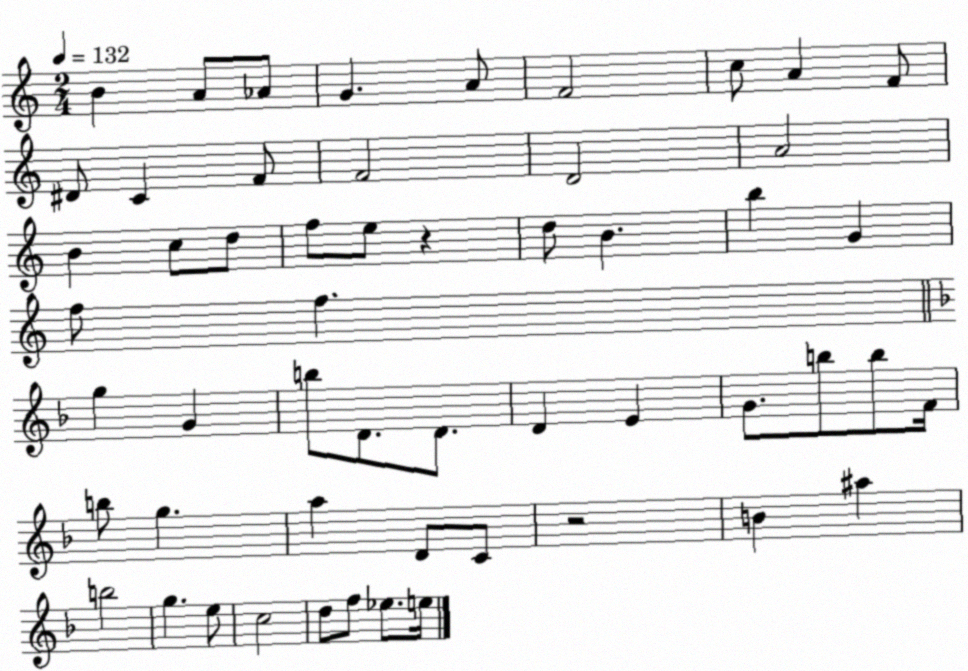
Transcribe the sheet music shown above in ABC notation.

X:1
T:
M:2/4
L:1/8
Q:1/4=132
K:C
B2 A _A | G3 A | F4 | c A2 F |
^D C2 F | F4 | D4 | A4 |
B2 c d | f e z2 | d B3 | b2 G2 |
f f3 ||
K:F
g2 G2 | =b D3/2 D3/2 | D2 E2 | G3/2 =b =b F/2 |
=b g3 | a2 D C | z4 | =B2 ^a2 |
=b4 | g3 e | c4 | d f _e3/2 =e/2 |]